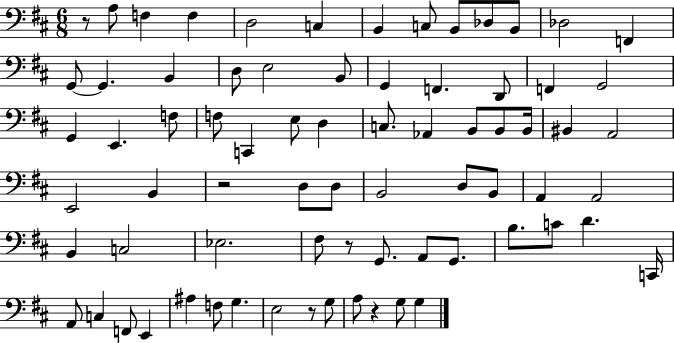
{
  \clef bass
  \numericTimeSignature
  \time 6/8
  \key d \major
  r8 a8 f4 f4 | d2 c4 | b,4 c8 b,8 des8 b,8 | des2 f,4 | \break g,8~ g,4. b,4 | d8 e2 b,8 | g,4 f,4. d,8 | f,4 g,2 | \break g,4 e,4. f8 | f8 c,4 e8 d4 | c8. aes,4 b,8 b,8 b,16 | bis,4 a,2 | \break e,2 b,4 | r2 d8 d8 | b,2 d8 b,8 | a,4 a,2 | \break b,4 c2 | ees2. | fis8 r8 g,8. a,8 g,8. | b8. c'8 d'4. c,16 | \break a,8 c4 f,8 e,4 | ais4 f8 g4. | e2 r8 g8 | a8 r4 g8 g4 | \break \bar "|."
}